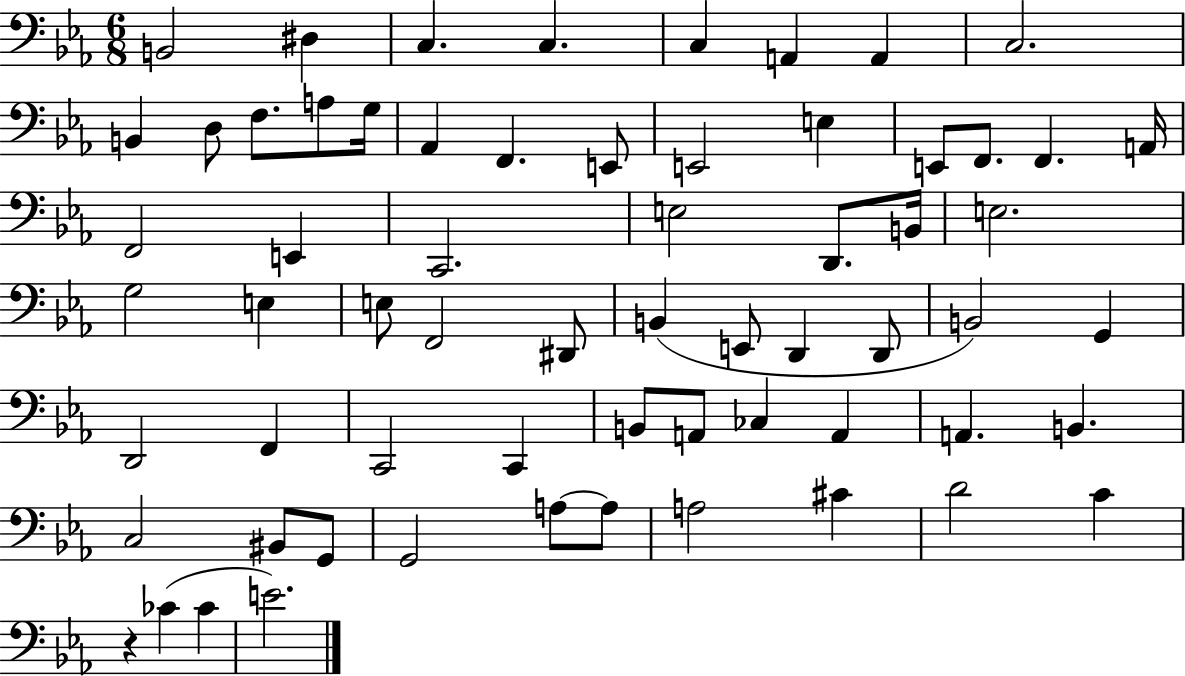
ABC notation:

X:1
T:
M:6/8
L:1/8
K:Eb clef=bass
=B,,4 ^D,2 | C,3 C,3 | C,2 =A,,2 =A,,2 | C,6 |
=B,,2 D, F,3/2 =A, G,/2 | A,,2 F,,3 =E,, | =E,,4 =E,2 | =E,, F,,3/2 F,,3 =A,,/2 |
F,,4 =E,,2 | C,,6 | =E,4 D,,3/2 =B,,/2 | =E,6 |
G,4 =E,2 | =E, F,,4 ^D,, | (=B,,2 =E,, D,,2 D,, | =B,,4) G,,2 |
D,,4 F,,2 | C,,4 C,,2 | =B,, =A,, _C,2 =A,,2 | =A,,3 =B,,3 |
C,4 ^B,, G,, | G,,4 =A,- =A, | =A,4 ^C2 | D4 C2 |
z2 (_C2 _C2 | =E6) |]